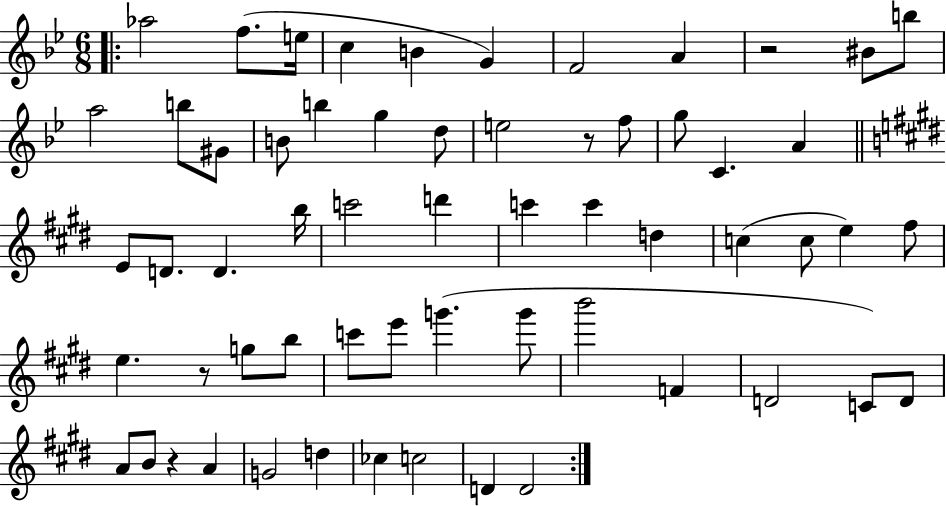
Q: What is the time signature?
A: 6/8